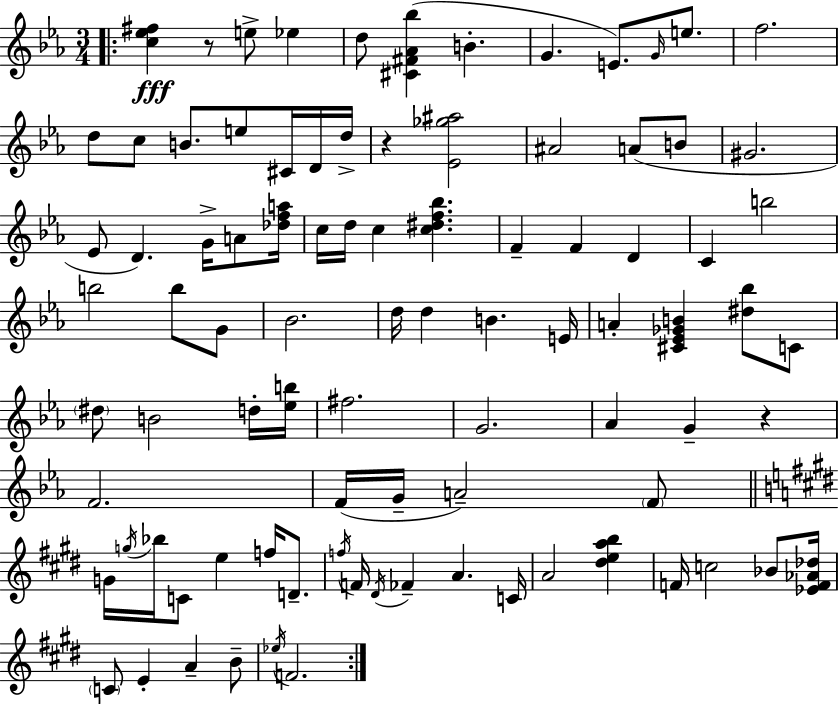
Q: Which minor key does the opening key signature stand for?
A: C minor